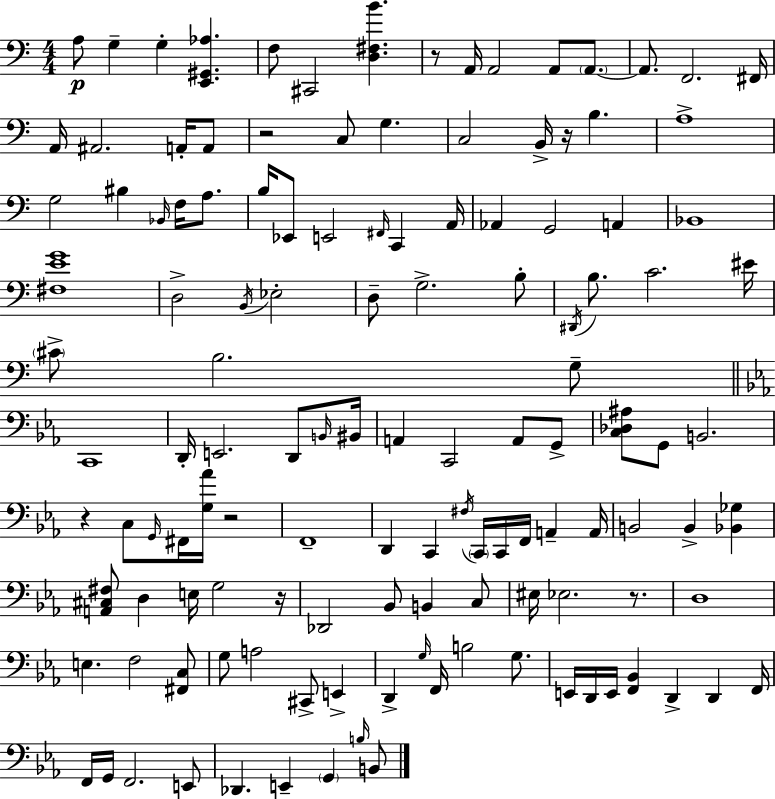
X:1
T:
M:4/4
L:1/8
K:Am clef=bass
!p!A, !tenuto!G,2 .G,2 [E,,^G,,_A,]3 | F, ^C,,4 [D,^F,B]3 | z A,,/2 A,,4 A,, A,,3/2- | A,,3/2 F,,6 ^F,,/2 |
A,,/2 ^A,,6 .=A,,/2 =A,, | z4 C, G,3 | C,4 !accent!B,,/2 z/2 B,3 | !accent!A,8 |
G,4 ^B,2 {_B,,/2} F,/2 A,3/2 | B,/2 _E,, =E,,4 {^F,,/2} C,,2 A,,/2 | _A,,2 G,,4 =A,,2 | _B,,8 |
[^F,EG]8 | !accent!D,4 {/B,,/2} ._E,4 | !tenuto!D, !accent!G,6 .B, | {/^D,,/2} B,3/2 C6 ^E/2 |
!accent!^C B,6 !tenuto!G, ||
K:Cm clef=bass
C,,8 | .D,,/2 =E,,6 D,, {=B,,/2} ^B,,/2 | =A,,2 C,,4 =A,, !accent!G,, | [C,_D,^A,] G,, =B,,6 |
z2 C, {G,,/2} ^F,,/2 [G,A]/2 z4 | !tenuto!F,,8 | D,,2 C,,2 {/^F,/2} C,,/2 C,,/2 =F,,/2 !tenuto!=A,,2 =A,,/2 | =B,,4 !accent!=B,,2 [_B,,_G,]2 |
[=A,,^C,^F,] D,2 =E,/2 G,4 z/2 | _D,,4 B,, =B,,2 C, | ^E,/2 _E,6 z3/2 | D,8 |
=E,3 F,4 [^F,,C,] | G, =A,4 !accent!^C,, !accent!=E,,2 | !accent!D,,2 {G,/2} F,,/2 =B,4 G,3/2 | =E,,/2 D,,/2 =E,,/2 [F,,B,,]2 !accent!D,,2 D,,2 F,,/2 |
F,,/2 G,,/2 F,,6 =E,, | _D,,3 !tenuto!=E,,2 G,,2 {=B,/2} =B,, |]